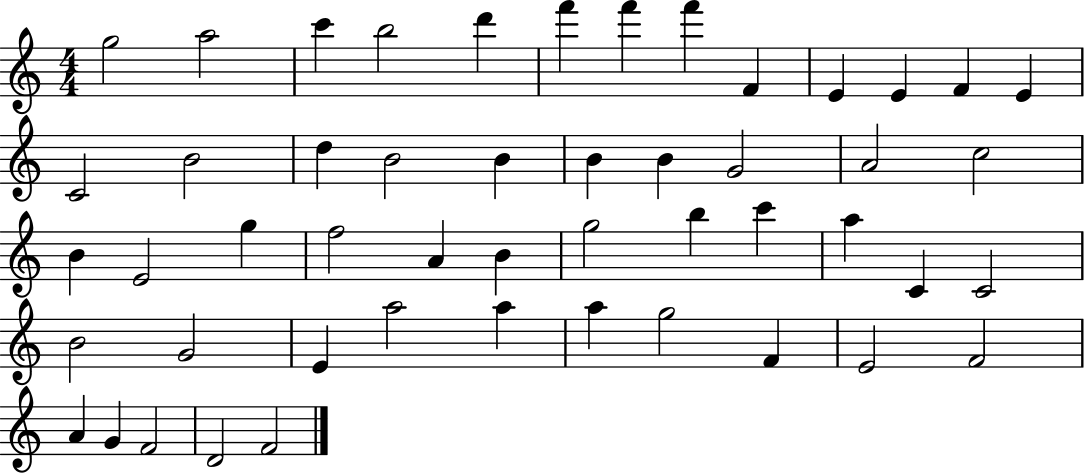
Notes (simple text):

G5/h A5/h C6/q B5/h D6/q F6/q F6/q F6/q F4/q E4/q E4/q F4/q E4/q C4/h B4/h D5/q B4/h B4/q B4/q B4/q G4/h A4/h C5/h B4/q E4/h G5/q F5/h A4/q B4/q G5/h B5/q C6/q A5/q C4/q C4/h B4/h G4/h E4/q A5/h A5/q A5/q G5/h F4/q E4/h F4/h A4/q G4/q F4/h D4/h F4/h